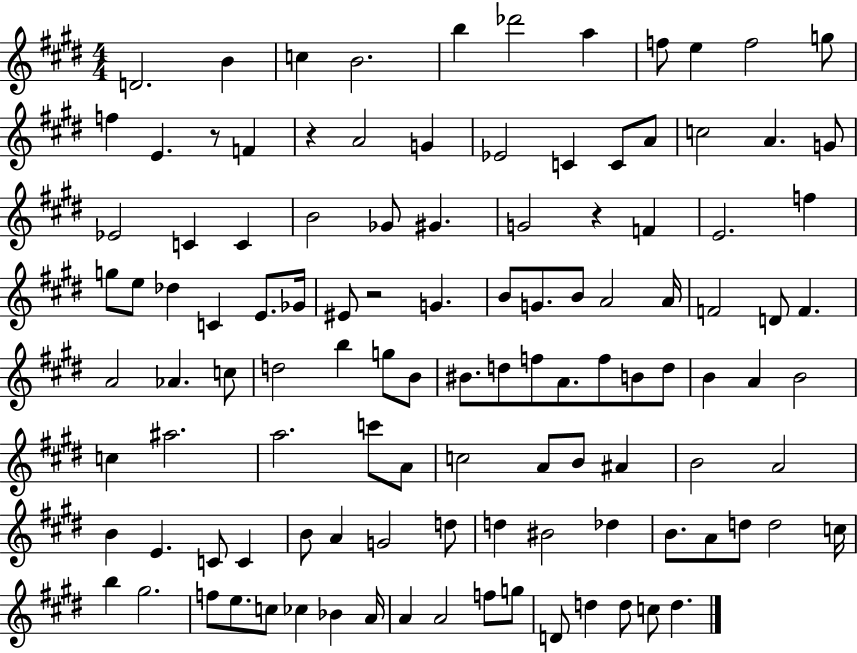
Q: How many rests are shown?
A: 4